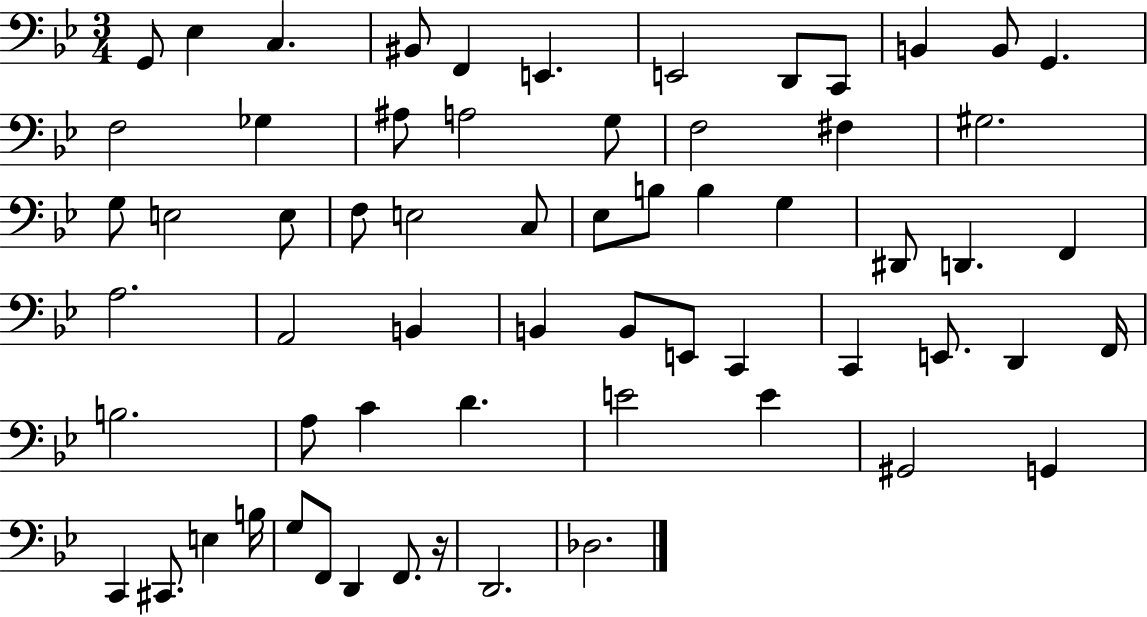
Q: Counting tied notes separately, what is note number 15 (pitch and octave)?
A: A#3